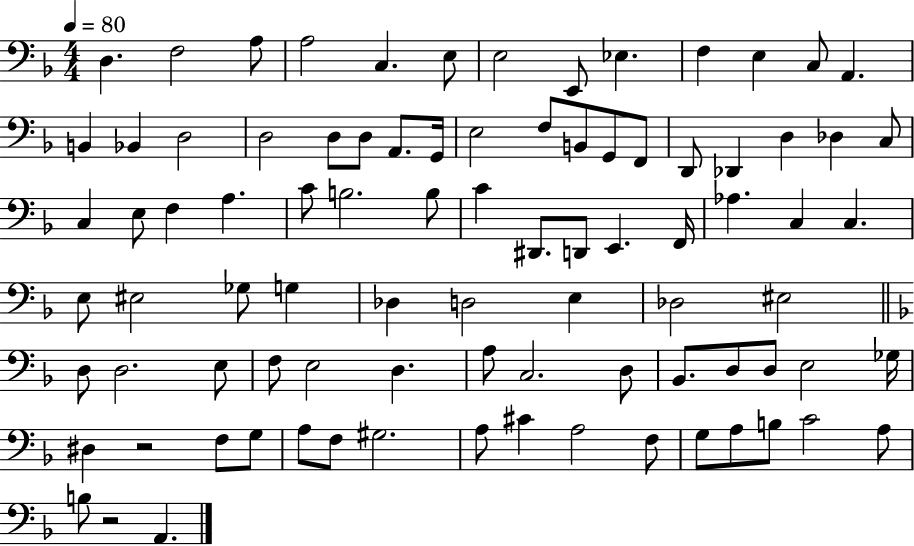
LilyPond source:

{
  \clef bass
  \numericTimeSignature
  \time 4/4
  \key f \major
  \tempo 4 = 80
  d4. f2 a8 | a2 c4. e8 | e2 e,8 ees4. | f4 e4 c8 a,4. | \break b,4 bes,4 d2 | d2 d8 d8 a,8. g,16 | e2 f8 b,8 g,8 f,8 | d,8 des,4 d4 des4 c8 | \break c4 e8 f4 a4. | c'8 b2. b8 | c'4 dis,8. d,8 e,4. f,16 | aes4. c4 c4. | \break e8 eis2 ges8 g4 | des4 d2 e4 | des2 eis2 | \bar "||" \break \key f \major d8 d2. e8 | f8 e2 d4. | a8 c2. d8 | bes,8. d8 d8 e2 ges16 | \break dis4 r2 f8 g8 | a8 f8 gis2. | a8 cis'4 a2 f8 | g8 a8 b8 c'2 a8 | \break b8 r2 a,4. | \bar "|."
}